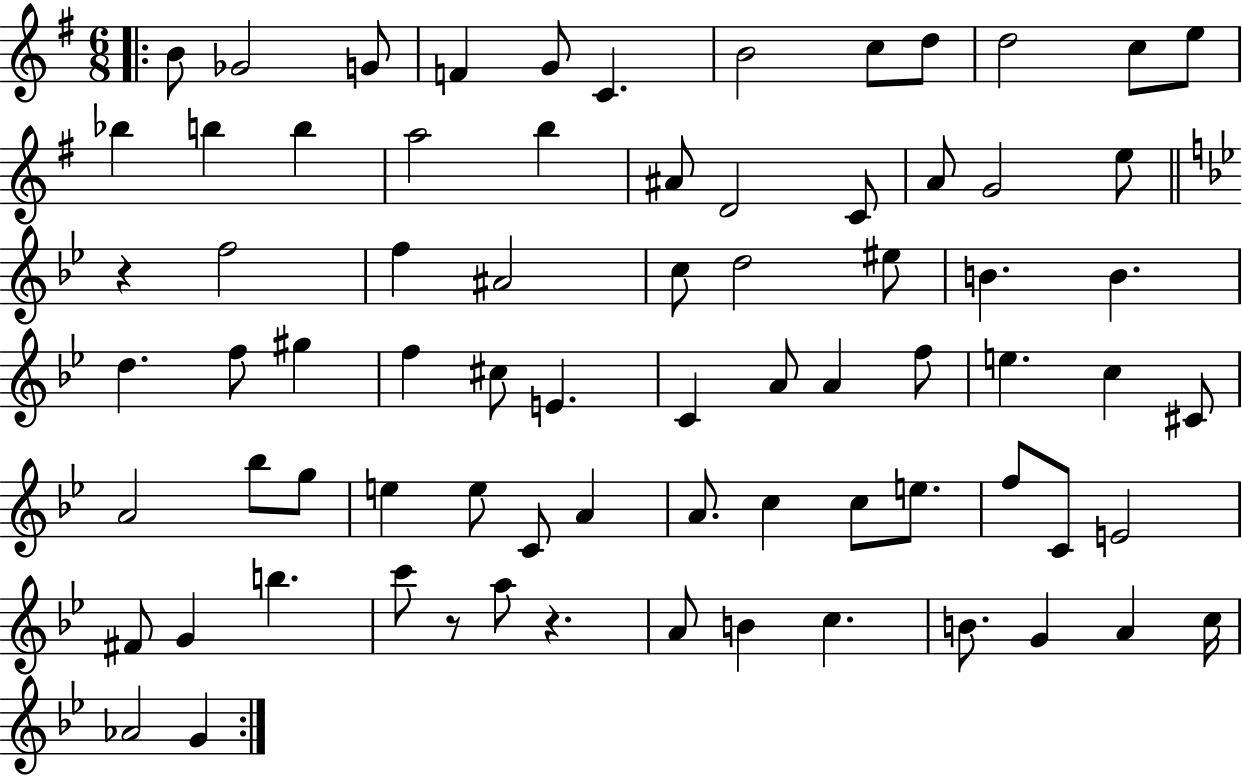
B4/e Gb4/h G4/e F4/q G4/e C4/q. B4/h C5/e D5/e D5/h C5/e E5/e Bb5/q B5/q B5/q A5/h B5/q A#4/e D4/h C4/e A4/e G4/h E5/e R/q F5/h F5/q A#4/h C5/e D5/h E#5/e B4/q. B4/q. D5/q. F5/e G#5/q F5/q C#5/e E4/q. C4/q A4/e A4/q F5/e E5/q. C5/q C#4/e A4/h Bb5/e G5/e E5/q E5/e C4/e A4/q A4/e. C5/q C5/e E5/e. F5/e C4/e E4/h F#4/e G4/q B5/q. C6/e R/e A5/e R/q. A4/e B4/q C5/q. B4/e. G4/q A4/q C5/s Ab4/h G4/q